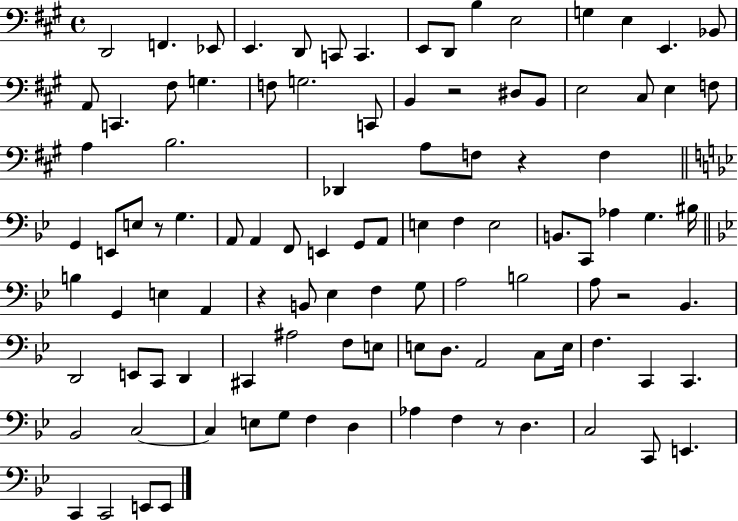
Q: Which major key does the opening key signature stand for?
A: A major